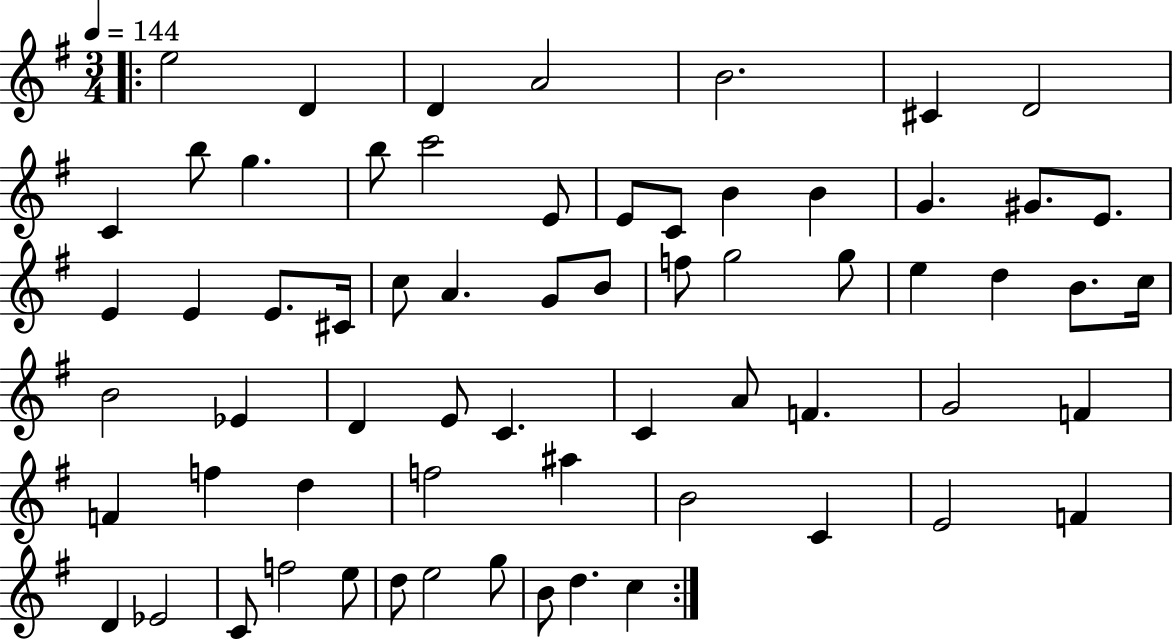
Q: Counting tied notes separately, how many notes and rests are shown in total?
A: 65